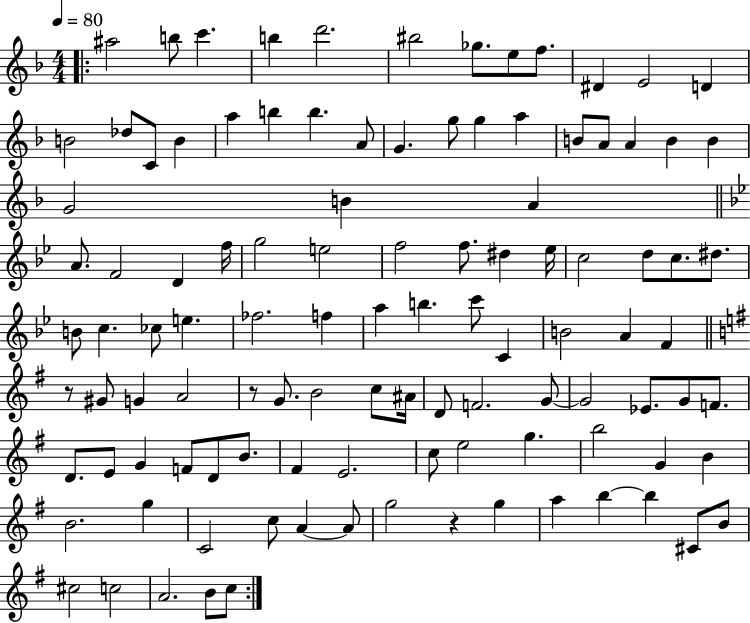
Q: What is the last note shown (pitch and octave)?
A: C5